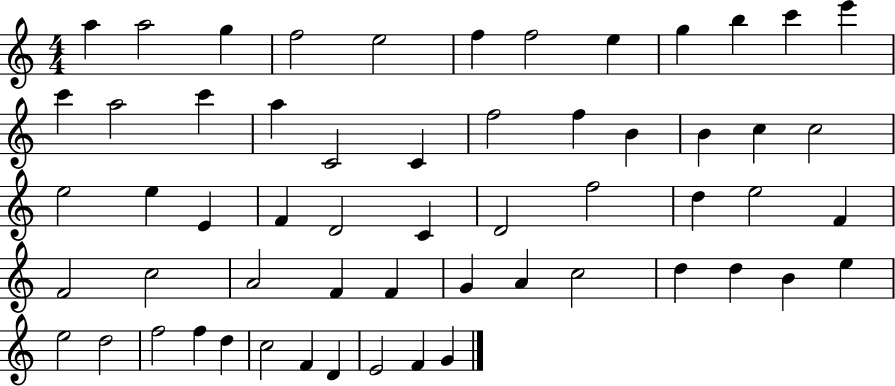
X:1
T:
M:4/4
L:1/8
K:C
a2 a4 g2 | f4 e4 | f2 f4 e2 | g2 b2 c'2 e'2 |
c'2 a4 c'2 | a2 C4 C2 | f4 f2 B2 | B2 c2 c4 |
e4 e2 E2 | F2 D4 C2 | D4 f4 | d2 e4 F2 |
F4 c4 | A4 F2 F2 | G2 A2 c4 | d2 d2 B2 e2 |
e4 d4 | f4 f2 d2 | c4 F2 D2 | E4 F2 G2 |]